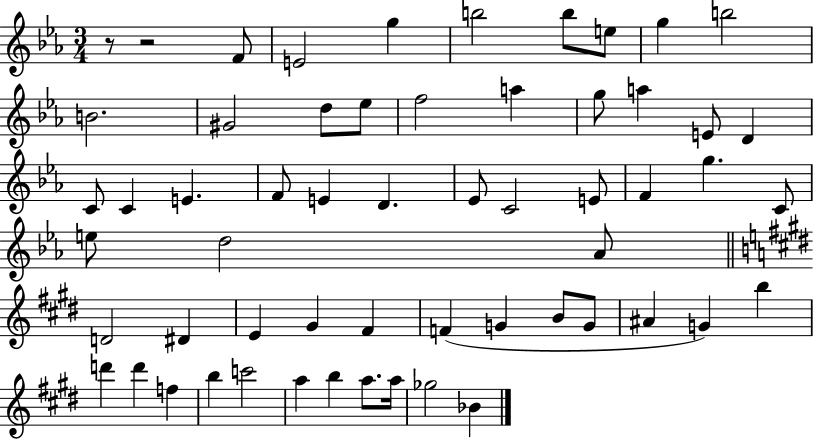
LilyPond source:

{
  \clef treble
  \numericTimeSignature
  \time 3/4
  \key ees \major
  r8 r2 f'8 | e'2 g''4 | b''2 b''8 e''8 | g''4 b''2 | \break b'2. | gis'2 d''8 ees''8 | f''2 a''4 | g''8 a''4 e'8 d'4 | \break c'8 c'4 e'4. | f'8 e'4 d'4. | ees'8 c'2 e'8 | f'4 g''4. c'8 | \break e''8 d''2 aes'8 | \bar "||" \break \key e \major d'2 dis'4 | e'4 gis'4 fis'4 | f'4( g'4 b'8 g'8 | ais'4 g'4) b''4 | \break d'''4 d'''4 f''4 | b''4 c'''2 | a''4 b''4 a''8. a''16 | ges''2 bes'4 | \break \bar "|."
}